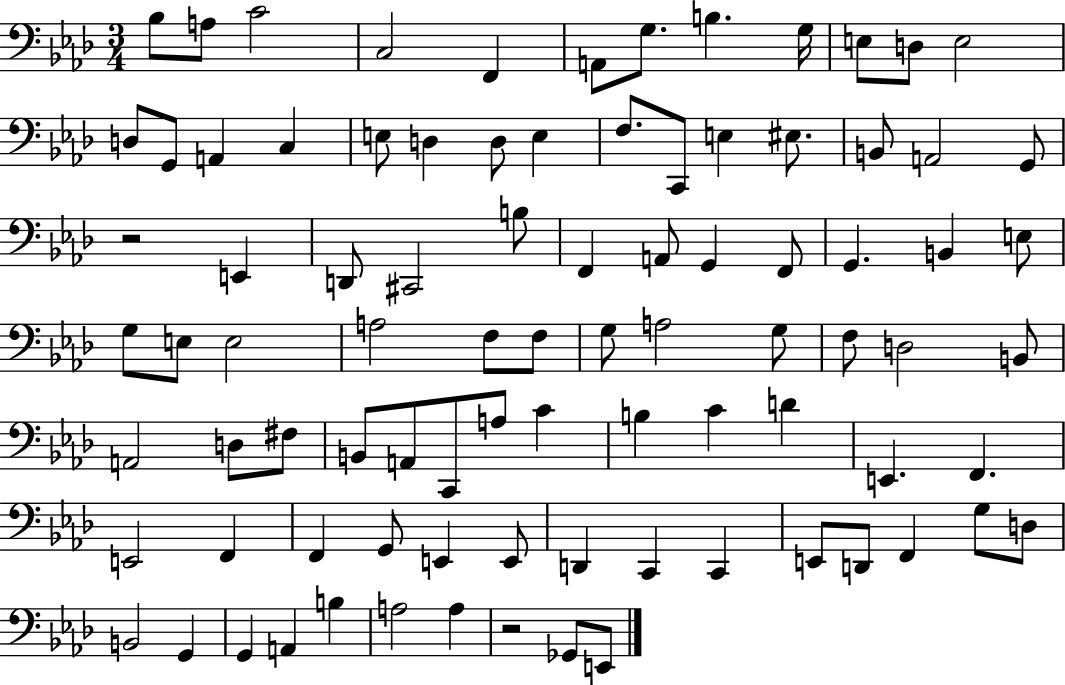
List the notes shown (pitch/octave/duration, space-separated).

Bb3/e A3/e C4/h C3/h F2/q A2/e G3/e. B3/q. G3/s E3/e D3/e E3/h D3/e G2/e A2/q C3/q E3/e D3/q D3/e E3/q F3/e. C2/e E3/q E#3/e. B2/e A2/h G2/e R/h E2/q D2/e C#2/h B3/e F2/q A2/e G2/q F2/e G2/q. B2/q E3/e G3/e E3/e E3/h A3/h F3/e F3/e G3/e A3/h G3/e F3/e D3/h B2/e A2/h D3/e F#3/e B2/e A2/e C2/e A3/e C4/q B3/q C4/q D4/q E2/q. F2/q. E2/h F2/q F2/q G2/e E2/q E2/e D2/q C2/q C2/q E2/e D2/e F2/q G3/e D3/e B2/h G2/q G2/q A2/q B3/q A3/h A3/q R/h Gb2/e E2/e